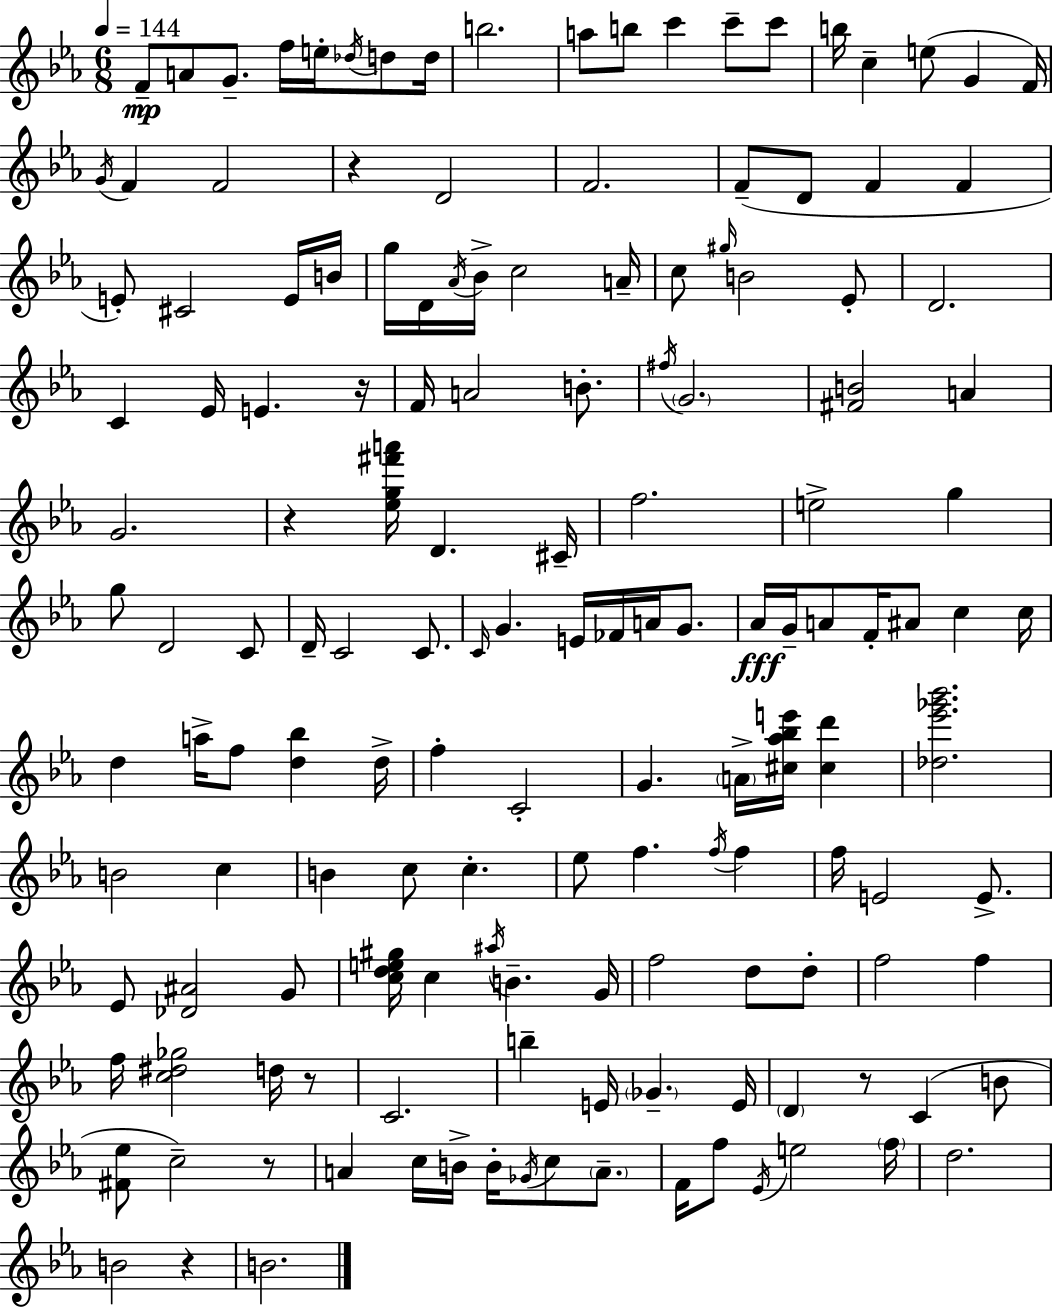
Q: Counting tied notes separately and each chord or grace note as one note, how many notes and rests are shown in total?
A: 151